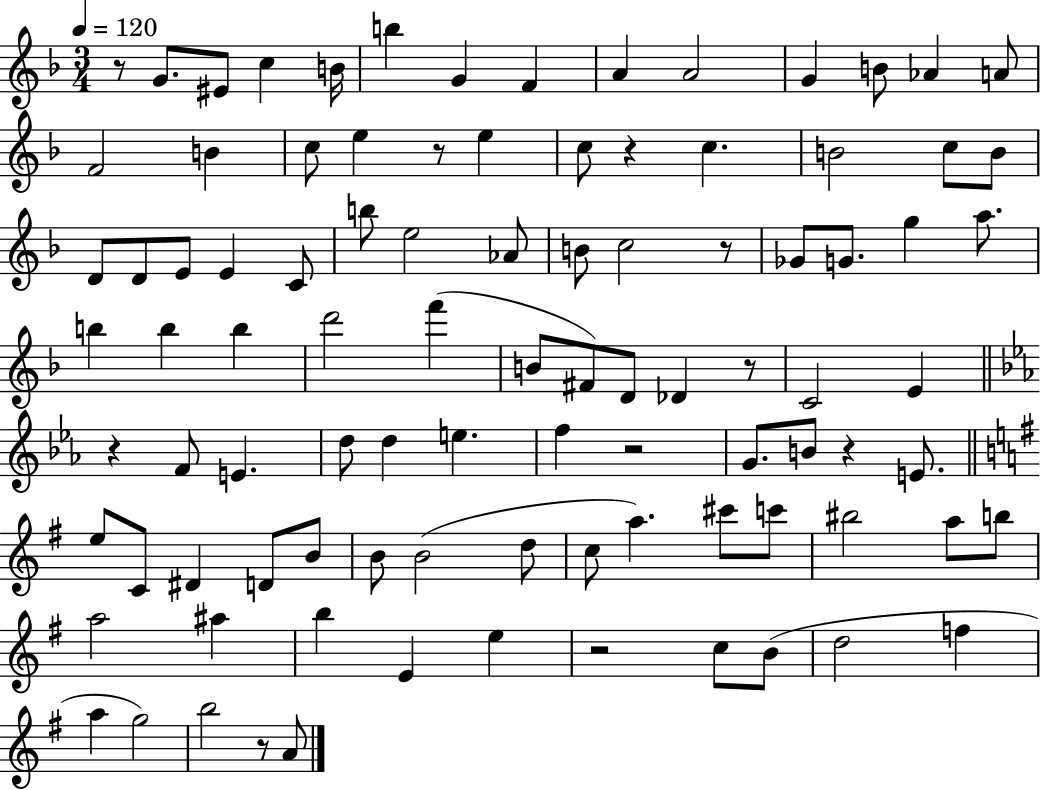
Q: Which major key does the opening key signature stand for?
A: F major